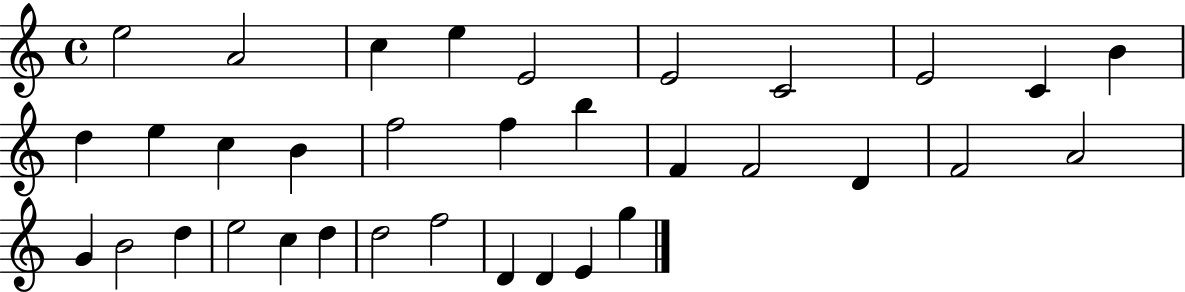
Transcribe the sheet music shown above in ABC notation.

X:1
T:
M:C
L:1/8
K:C
e4 A4 | c2 e2 E4 | E4 C4 | E4 C2 B2 |
d2 e2 c2 B2 | f4 f2 b2 | F2 F4 D2 | F4 A4 |
G2 B4 d2 | e4 c2 d2 | d4 f4 | D2 D2 E2 g2 |]